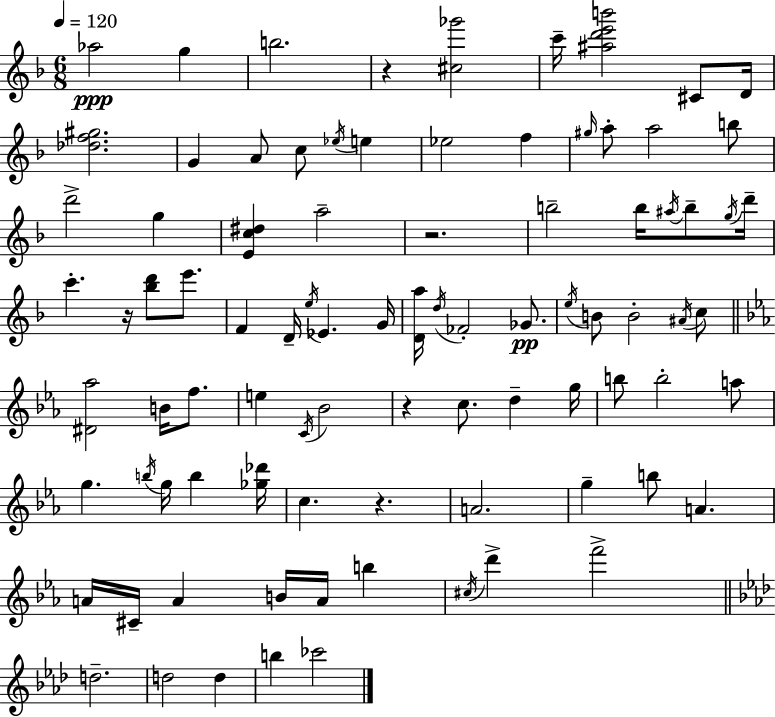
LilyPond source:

{
  \clef treble
  \numericTimeSignature
  \time 6/8
  \key f \major
  \tempo 4 = 120
  aes''2\ppp g''4 | b''2. | r4 <cis'' ges'''>2 | c'''16-- <ais'' d''' e''' b'''>2 cis'8 d'16 | \break <des'' f'' gis''>2. | g'4 a'8 c''8 \acciaccatura { ees''16 } e''4 | ees''2 f''4 | \grace { gis''16 } a''8-. a''2 b''8 | \break d'''2-> g''4 | <e' c'' dis''>4 a''2-- | r2. | b''2-- b''16 \acciaccatura { ais''16 } b''8-- \acciaccatura { g''16 } d'''16-- | \break c'''4.-. r16 <bes'' d'''>8 e'''8. | f'4 d'16-- \acciaccatura { e''16 } ees'4. g'16 | <d' a''>16 \acciaccatura { d''16 } fes'2-. ges'8.\pp | \acciaccatura { e''16 } b'8 b'2-. \acciaccatura { ais'16 } c''8 | \break \bar "||" \break \key c \minor <dis' aes''>2 b'16 f''8. | e''4 \acciaccatura { c'16 } bes'2 | r4 c''8. d''4-- g''16 | b''8 b''2-. a''8 | \break g''4. \acciaccatura { b''16 } g''16 b''4 <ges'' des'''>16 | c''4. r4. | a'2. | g''4-- b''8 a'4. | \break a'16 cis'16-- a'4 b'16 a'16 b''4 | \acciaccatura { cis''16 } d'''4-> f'''2-> | \bar "||" \break \key aes \major d''2.-- | d''2 d''4 | b''4 ces'''2 | \bar "|."
}